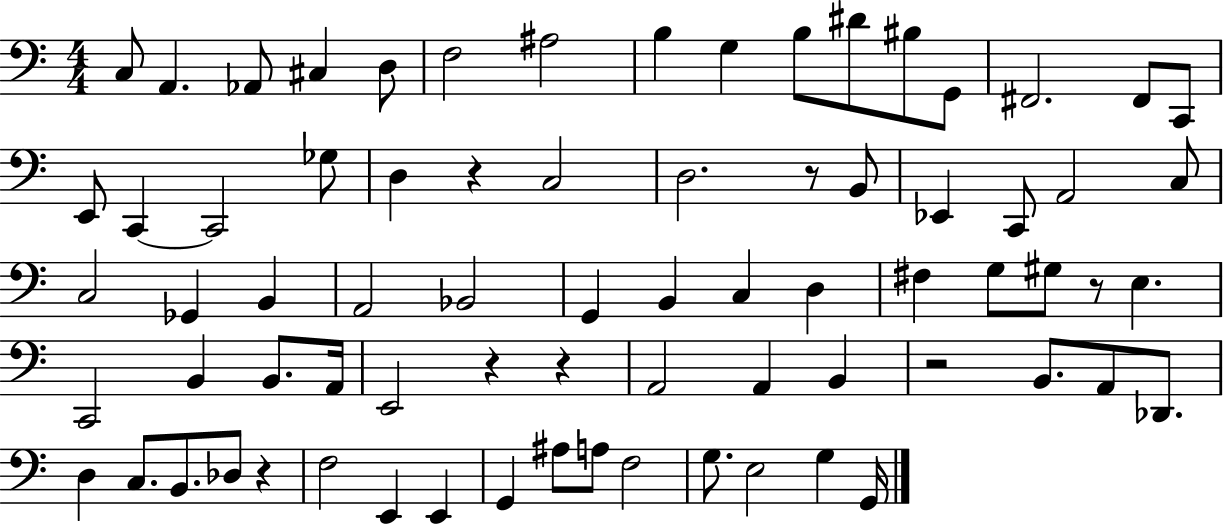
{
  \clef bass
  \numericTimeSignature
  \time 4/4
  \key c \major
  c8 a,4. aes,8 cis4 d8 | f2 ais2 | b4 g4 b8 dis'8 bis8 g,8 | fis,2. fis,8 c,8 | \break e,8 c,4~ c,2 ges8 | d4 r4 c2 | d2. r8 b,8 | ees,4 c,8 a,2 c8 | \break c2 ges,4 b,4 | a,2 bes,2 | g,4 b,4 c4 d4 | fis4 g8 gis8 r8 e4. | \break c,2 b,4 b,8. a,16 | e,2 r4 r4 | a,2 a,4 b,4 | r2 b,8. a,8 des,8. | \break d4 c8. b,8. des8 r4 | f2 e,4 e,4 | g,4 ais8 a8 f2 | g8. e2 g4 g,16 | \break \bar "|."
}